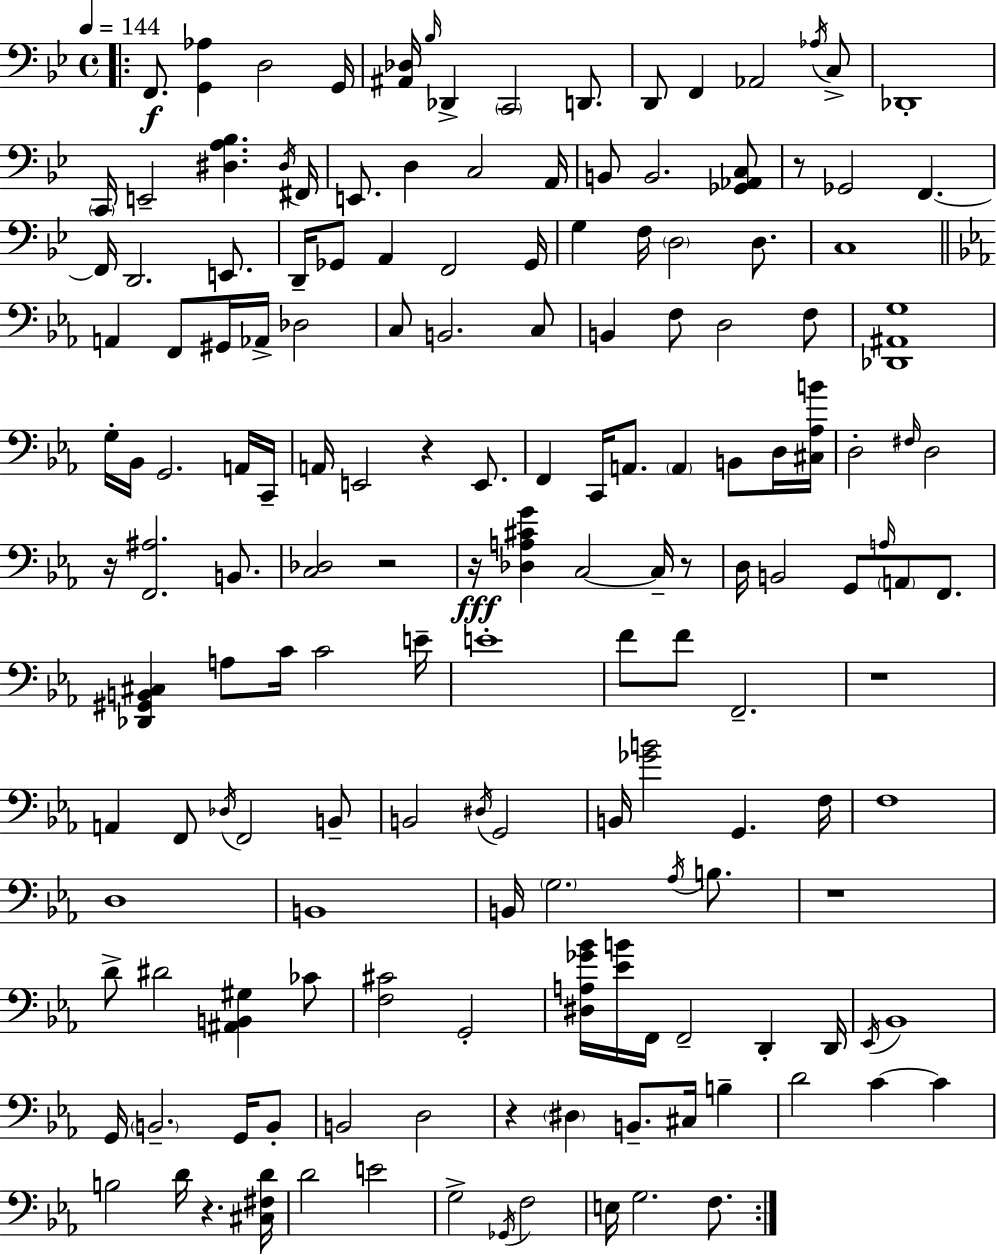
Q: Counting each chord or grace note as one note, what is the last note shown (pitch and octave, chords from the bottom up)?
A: F3